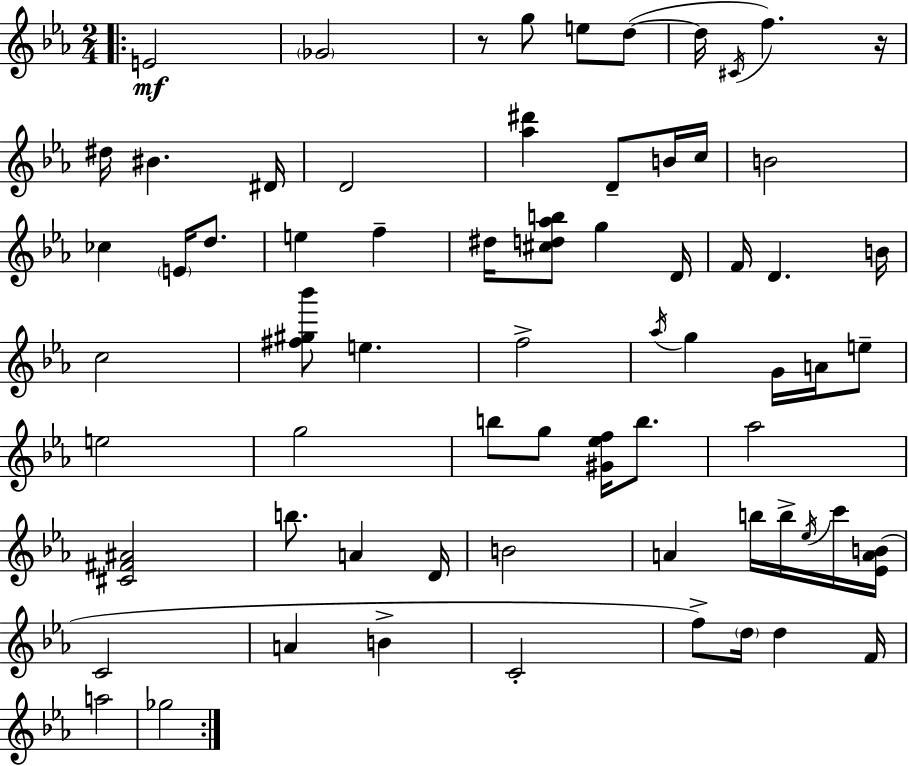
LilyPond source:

{
  \clef treble
  \numericTimeSignature
  \time 2/4
  \key c \minor
  \repeat volta 2 { \bar ".|:" e'2\mf | \parenthesize ges'2 | r8 g''8 e''8 d''8~( | d''16 \acciaccatura { cis'16 }) f''4. r16 | \break dis''16 bis'4. dis'16 | d'2 | <aes'' dis'''>4 d'8-- b'16 c''16 | b'2 | \break ces''4 \parenthesize e'16 d''8. | e''4 f''4-- | dis''16 <cis'' d'' aes'' b''>8 g''4 d'16 | f'16 d'4. b'16 | \break c''2 | <fis'' gis'' bes'''>8 e''4. | f''2-> | \acciaccatura { aes''16 } g''4 g'16 a'16 e''8-- | \break e''2 | g''2 | b''8 g''8 <gis' ees'' f''>16 b''8. | aes''2 | \break <cis' fis' ais'>2 | b''8. a'4 d'16 | b'2 | a'4 b''16 b''16-> \acciaccatura { ees''16 } c'''16 <ees' a' b'>16( | \break c'2 | a'4 b'4-> | c'2-. | f''8->) \parenthesize d''16 d''4 f'16 | \break a''2 | ges''2 | }
}